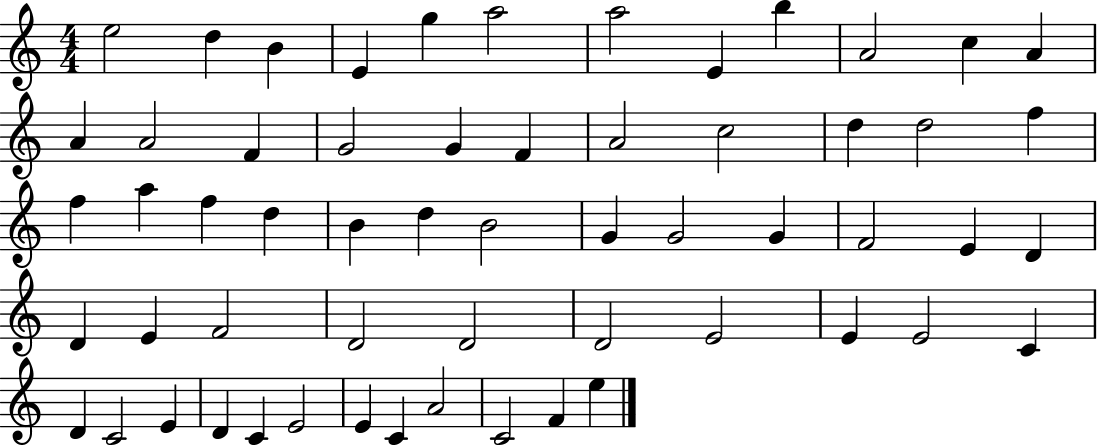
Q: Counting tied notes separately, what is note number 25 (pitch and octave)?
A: A5